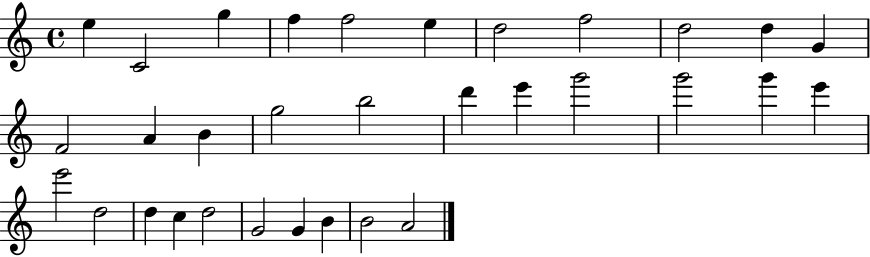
{
  \clef treble
  \time 4/4
  \defaultTimeSignature
  \key c \major
  e''4 c'2 g''4 | f''4 f''2 e''4 | d''2 f''2 | d''2 d''4 g'4 | \break f'2 a'4 b'4 | g''2 b''2 | d'''4 e'''4 g'''2 | g'''2 g'''4 e'''4 | \break e'''2 d''2 | d''4 c''4 d''2 | g'2 g'4 b'4 | b'2 a'2 | \break \bar "|."
}